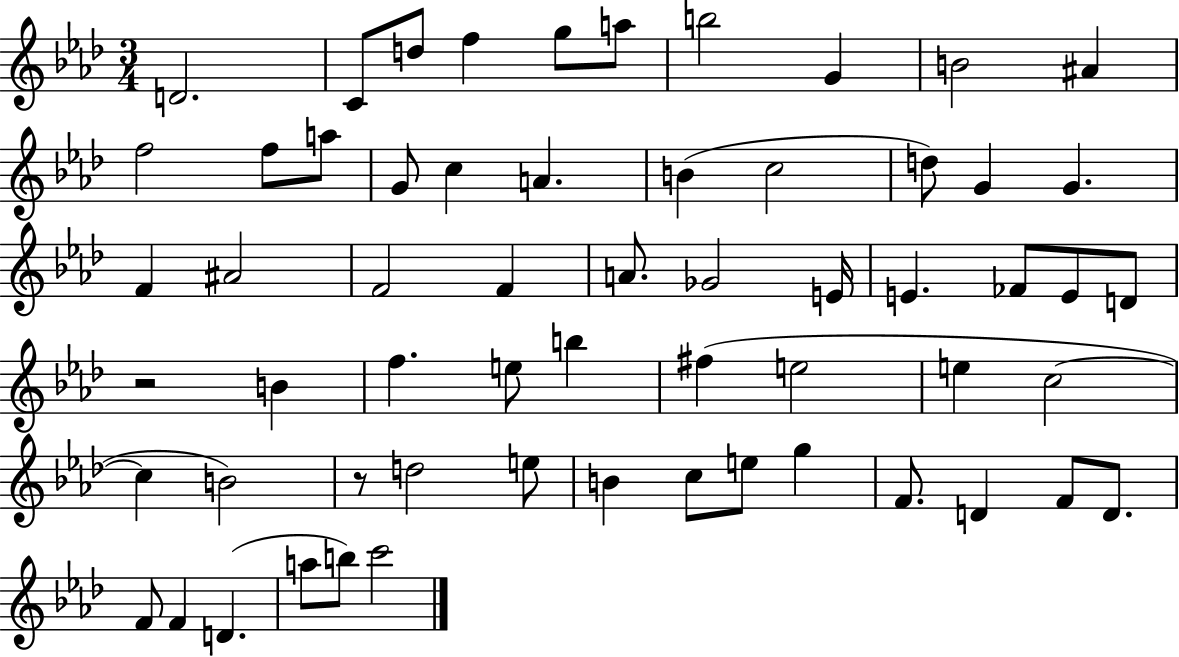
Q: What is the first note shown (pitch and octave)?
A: D4